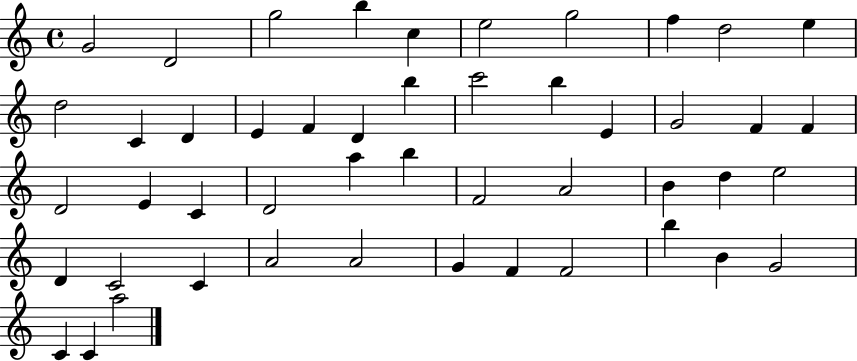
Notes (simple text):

G4/h D4/h G5/h B5/q C5/q E5/h G5/h F5/q D5/h E5/q D5/h C4/q D4/q E4/q F4/q D4/q B5/q C6/h B5/q E4/q G4/h F4/q F4/q D4/h E4/q C4/q D4/h A5/q B5/q F4/h A4/h B4/q D5/q E5/h D4/q C4/h C4/q A4/h A4/h G4/q F4/q F4/h B5/q B4/q G4/h C4/q C4/q A5/h